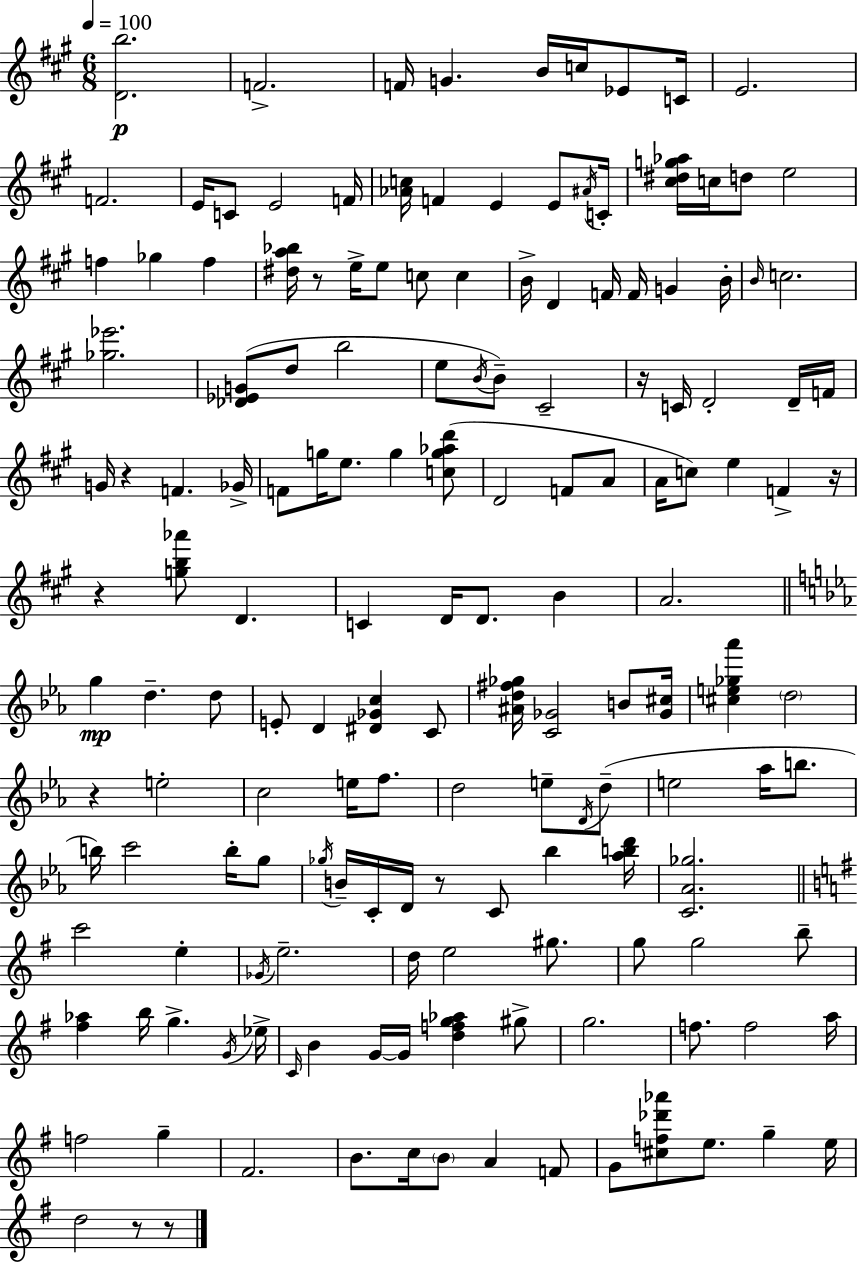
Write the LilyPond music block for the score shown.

{
  \clef treble
  \numericTimeSignature
  \time 6/8
  \key a \major
  \tempo 4 = 100
  <d' b''>2.\p | f'2.-> | f'16 g'4. b'16 c''16 ees'8 c'16 | e'2. | \break f'2. | e'16 c'8 e'2 f'16 | <aes' c''>16 f'4 e'4 e'8 \acciaccatura { ais'16 } c'16-. | <cis'' dis'' g'' aes''>16 c''16 d''8 e''2 | \break f''4 ges''4 f''4 | <dis'' a'' bes''>16 r8 e''16-> e''8 c''8 c''4 | b'16-> d'4 f'16 f'16 g'4 b'16-. | \grace { b'16 } c''2. | \break <ges'' ees'''>2. | <des' ees' g'>8( d''8 b''2 | e''8 \acciaccatura { b'16 }) b'8-- cis'2-- | r16 c'16 d'2-. d'16-- f'16 | \break g'16 r4 f'4. ges'16-> | f'8 g''16 e''8. g''4 <c'' g'' aes'' d'''>8( | d'2 f'8 a'8 | a'16 c''8) e''4 f'4-> r16 | \break r4 <g'' b'' aes'''>8 d'4. | c'4 d'16 d'8. b'4 | a'2. | \bar "||" \break \key ees \major g''4\mp d''4.-- d''8 | e'8-. d'4 <dis' ges' c''>4 c'8 | <ais' d'' fis'' ges''>16 <c' ges'>2 b'8 <ges' cis''>16 | <cis'' e'' ges'' aes'''>4 \parenthesize d''2 | \break r4 e''2-. | c''2 e''16 f''8. | d''2 e''8-- \acciaccatura { d'16 } d''8--( | e''2 aes''16 b''8. | \break b''16) c'''2 b''16-. g''8 | \acciaccatura { ges''16 } b'16-- c'16-. d'16 r8 c'8 bes''4 <aes'' b'' d'''>16 | <c' aes' ges''>2. | \bar "||" \break \key e \minor c'''2 e''4-. | \acciaccatura { ges'16 } e''2.-- | d''16 e''2 gis''8. | g''8 g''2 b''8-- | \break <fis'' aes''>4 b''16 g''4.-> \acciaccatura { g'16 } ees''16-> | \grace { c'16 } b'4 g'16~ g'16 <d'' f'' g'' aes''>4 gis''8-> | g''2. | f''8. f''2 a''16 | \break f''2 g''4-- | fis'2. | b'8. c''16 \parenthesize b'8 a'4 f'8 | g'8 <cis'' f'' des''' aes'''>8 e''8. g''4-- e''16 | \break d''2 r8 r8 | \bar "|."
}